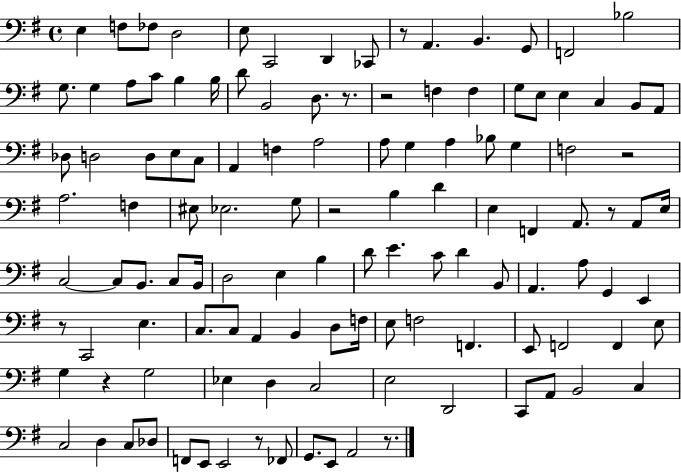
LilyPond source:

{
  \clef bass
  \time 4/4
  \defaultTimeSignature
  \key g \major
  e4 f8 fes8 d2 | e8 c,2 d,4 ces,8 | r8 a,4. b,4. g,8 | f,2 bes2 | \break g8. g4 a8 c'8 b4 b16 | d'8 b,2 d8. r8. | r2 f4 f4 | g8 e8 e4 c4 b,8 a,8 | \break des8 d2 d8 e8 c8 | a,4 f4 a2 | a8 g4 a4 bes8 g4 | f2 r2 | \break a2. f4 | eis8 ees2. g8 | r2 b4 d'4 | e4 f,4 a,8. r8 a,8 e16 | \break c2~ c8 b,8. c8 b,16 | d2 e4 b4 | d'8 e'4. c'8 d'4 b,8 | a,4. a8 g,4 e,4 | \break r8 c,2 e4. | c8. c8 a,4 b,4 d8 f16 | e8 f2 f,4. | e,8 f,2 f,4 e8 | \break g4 r4 g2 | ees4 d4 c2 | e2 d,2 | c,8 a,8 b,2 c4 | \break c2 d4 c8 des8 | f,8 e,8 e,2 r8 fes,8 | g,8. e,8 a,2 r8. | \bar "|."
}